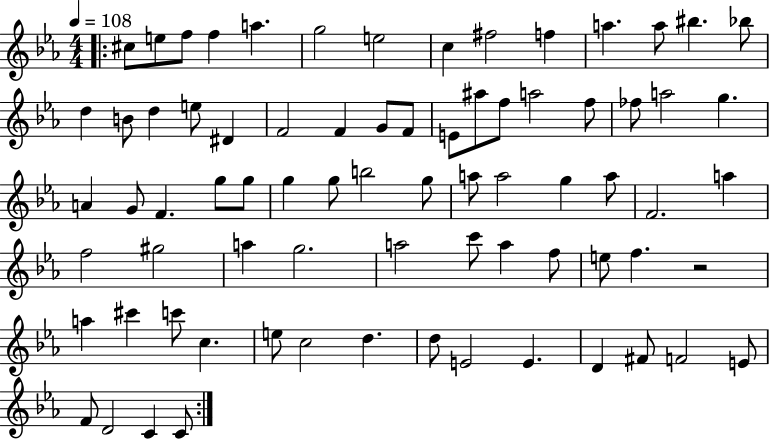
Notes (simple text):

C#5/e E5/e F5/e F5/q A5/q. G5/h E5/h C5/q F#5/h F5/q A5/q. A5/e B#5/q. Bb5/e D5/q B4/e D5/q E5/e D#4/q F4/h F4/q G4/e F4/e E4/e A#5/e F5/e A5/h F5/e Fb5/e A5/h G5/q. A4/q G4/e F4/q. G5/e G5/e G5/q G5/e B5/h G5/e A5/e A5/h G5/q A5/e F4/h. A5/q F5/h G#5/h A5/q G5/h. A5/h C6/e A5/q F5/e E5/e F5/q. R/h A5/q C#6/q C6/e C5/q. E5/e C5/h D5/q. D5/e E4/h E4/q. D4/q F#4/e F4/h E4/e F4/e D4/h C4/q C4/e